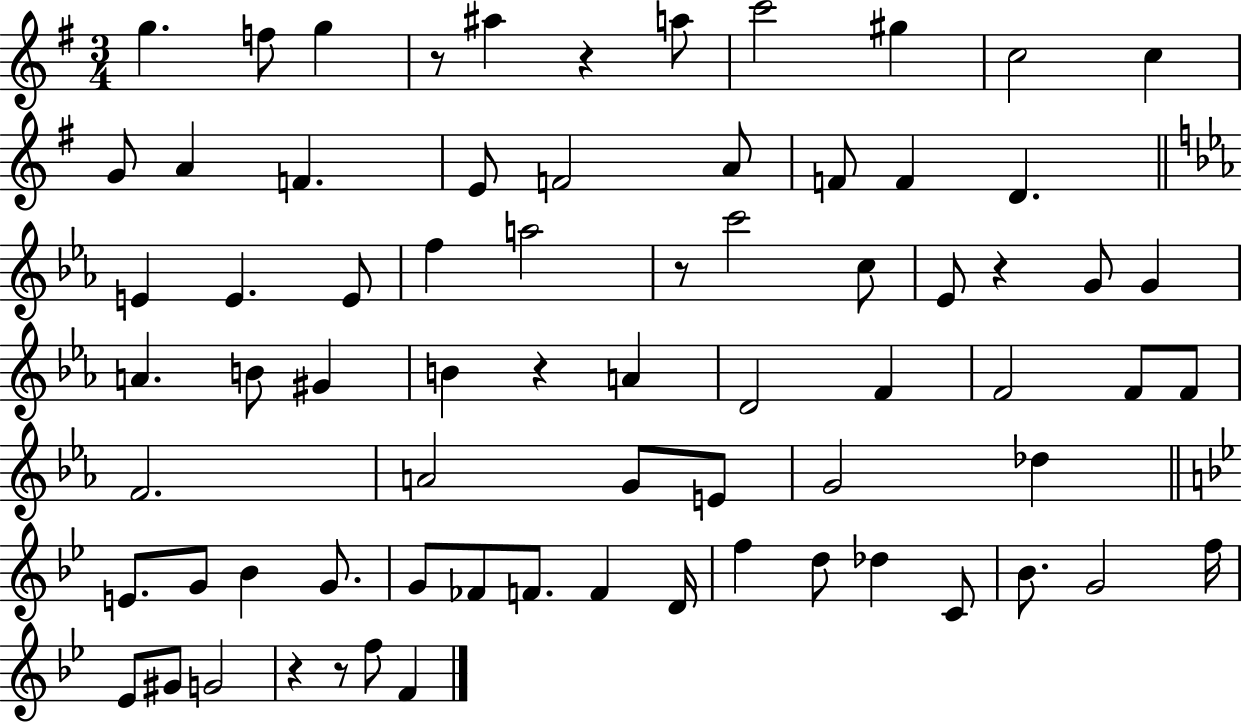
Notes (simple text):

G5/q. F5/e G5/q R/e A#5/q R/q A5/e C6/h G#5/q C5/h C5/q G4/e A4/q F4/q. E4/e F4/h A4/e F4/e F4/q D4/q. E4/q E4/q. E4/e F5/q A5/h R/e C6/h C5/e Eb4/e R/q G4/e G4/q A4/q. B4/e G#4/q B4/q R/q A4/q D4/h F4/q F4/h F4/e F4/e F4/h. A4/h G4/e E4/e G4/h Db5/q E4/e. G4/e Bb4/q G4/e. G4/e Fb4/e F4/e. F4/q D4/s F5/q D5/e Db5/q C4/e Bb4/e. G4/h F5/s Eb4/e G#4/e G4/h R/q R/e F5/e F4/q